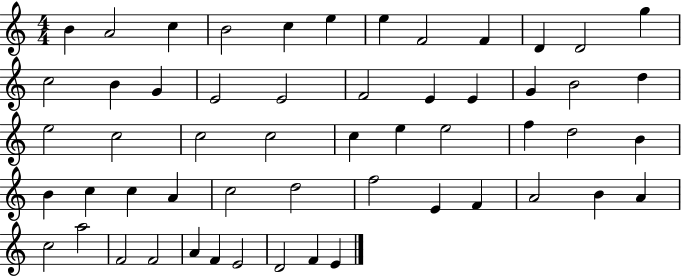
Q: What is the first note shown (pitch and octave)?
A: B4